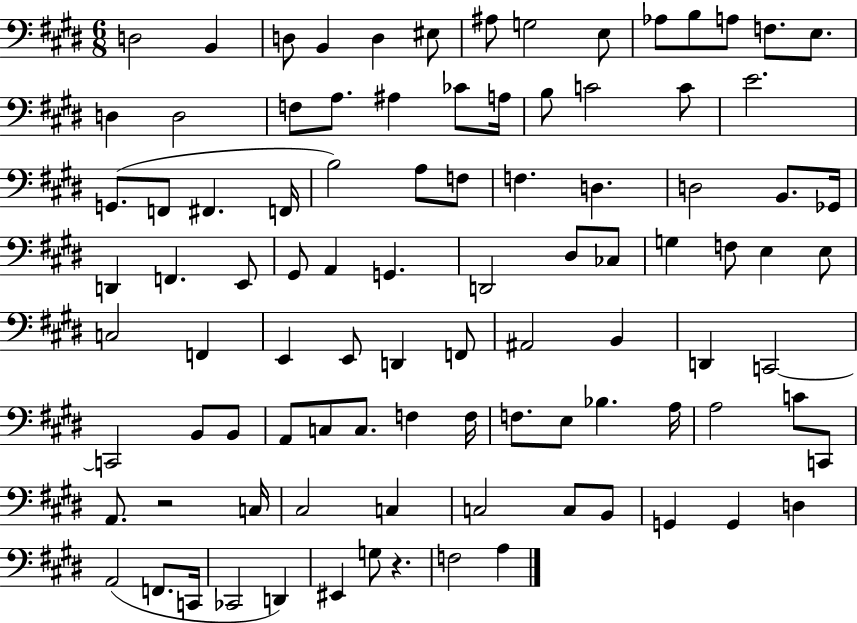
D3/h B2/q D3/e B2/q D3/q E#3/e A#3/e G3/h E3/e Ab3/e B3/e A3/e F3/e. E3/e. D3/q D3/h F3/e A3/e. A#3/q Cb4/e A3/s B3/e C4/h C4/e E4/h. G2/e. F2/e F#2/q. F2/s B3/h A3/e F3/e F3/q. D3/q. D3/h B2/e. Gb2/s D2/q F2/q. E2/e G#2/e A2/q G2/q. D2/h D#3/e Cb3/e G3/q F3/e E3/q E3/e C3/h F2/q E2/q E2/e D2/q F2/e A#2/h B2/q D2/q C2/h C2/h B2/e B2/e A2/e C3/e C3/e. F3/q F3/s F3/e. E3/e Bb3/q. A3/s A3/h C4/e C2/e A2/e. R/h C3/s C#3/h C3/q C3/h C3/e B2/e G2/q G2/q D3/q A2/h F2/e. C2/s Cb2/h D2/q E#2/q G3/e R/q. F3/h A3/q